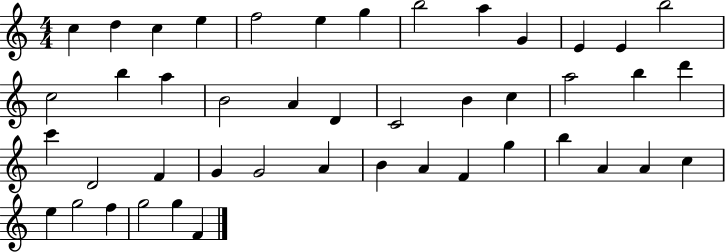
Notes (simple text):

C5/q D5/q C5/q E5/q F5/h E5/q G5/q B5/h A5/q G4/q E4/q E4/q B5/h C5/h B5/q A5/q B4/h A4/q D4/q C4/h B4/q C5/q A5/h B5/q D6/q C6/q D4/h F4/q G4/q G4/h A4/q B4/q A4/q F4/q G5/q B5/q A4/q A4/q C5/q E5/q G5/h F5/q G5/h G5/q F4/q